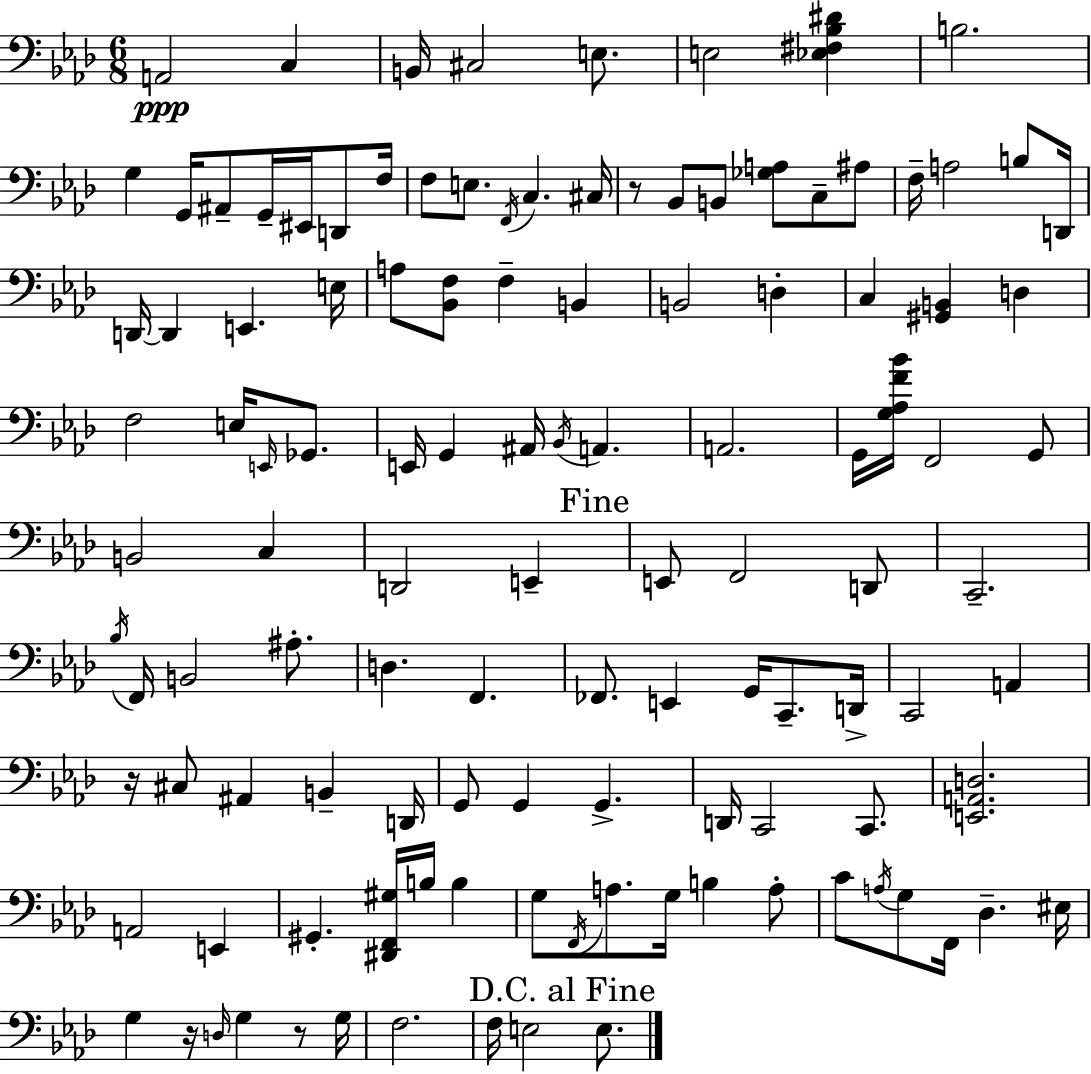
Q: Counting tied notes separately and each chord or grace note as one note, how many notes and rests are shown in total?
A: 118